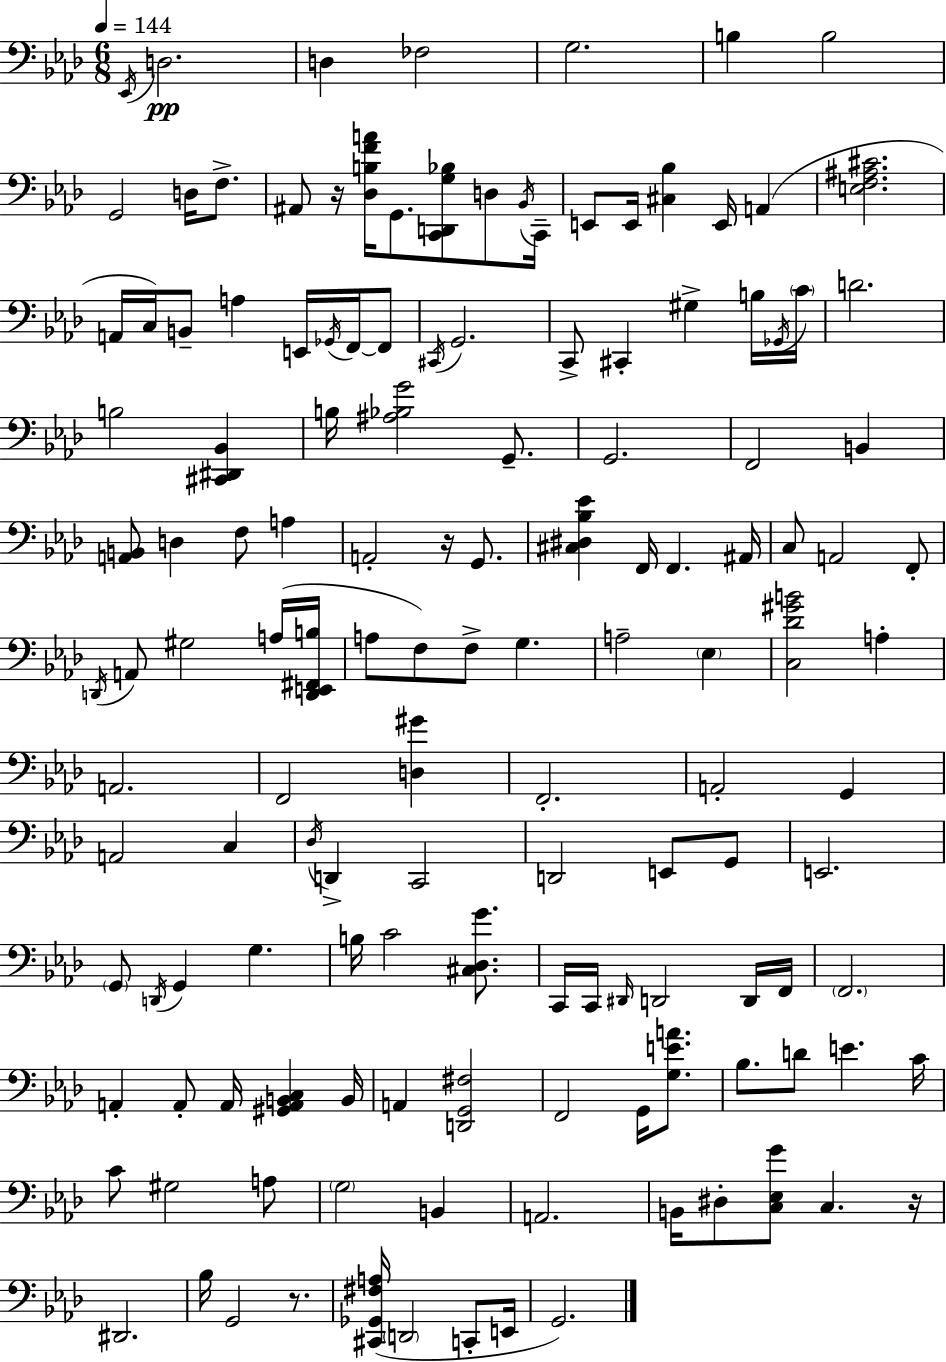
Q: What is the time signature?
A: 6/8